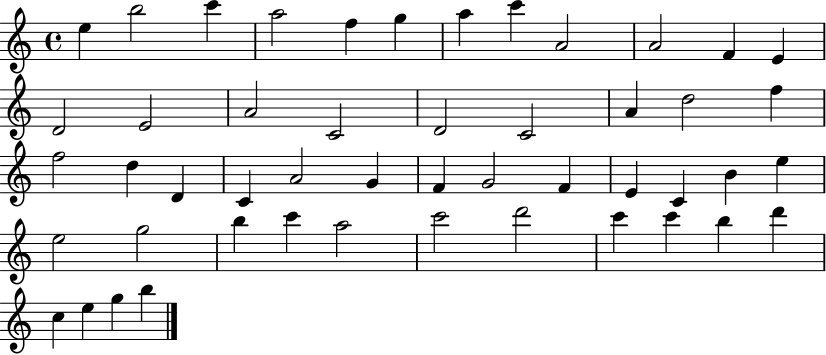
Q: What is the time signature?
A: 4/4